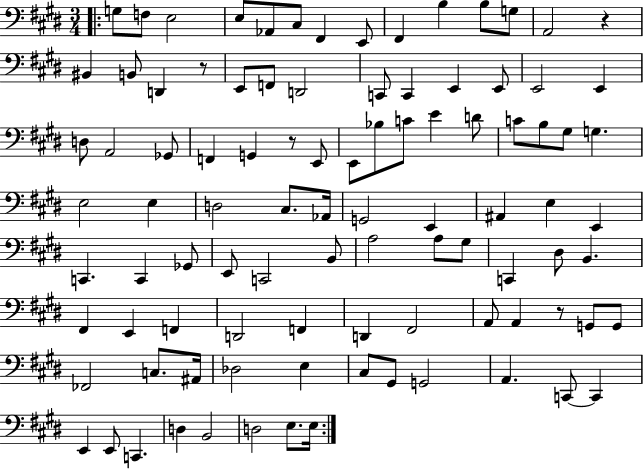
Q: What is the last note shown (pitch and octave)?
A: E3